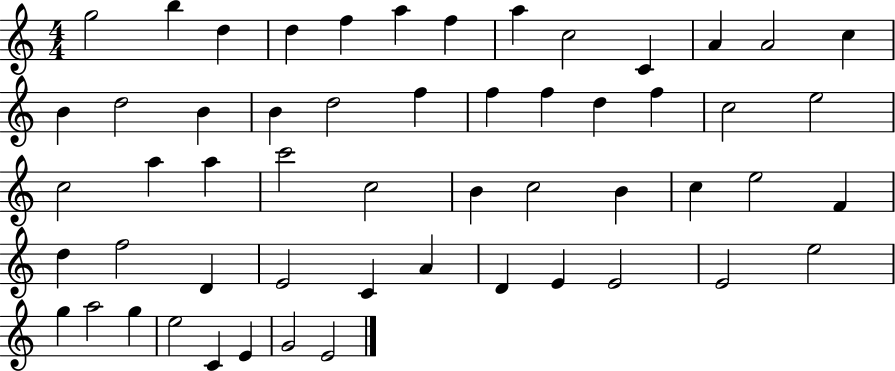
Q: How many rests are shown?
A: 0